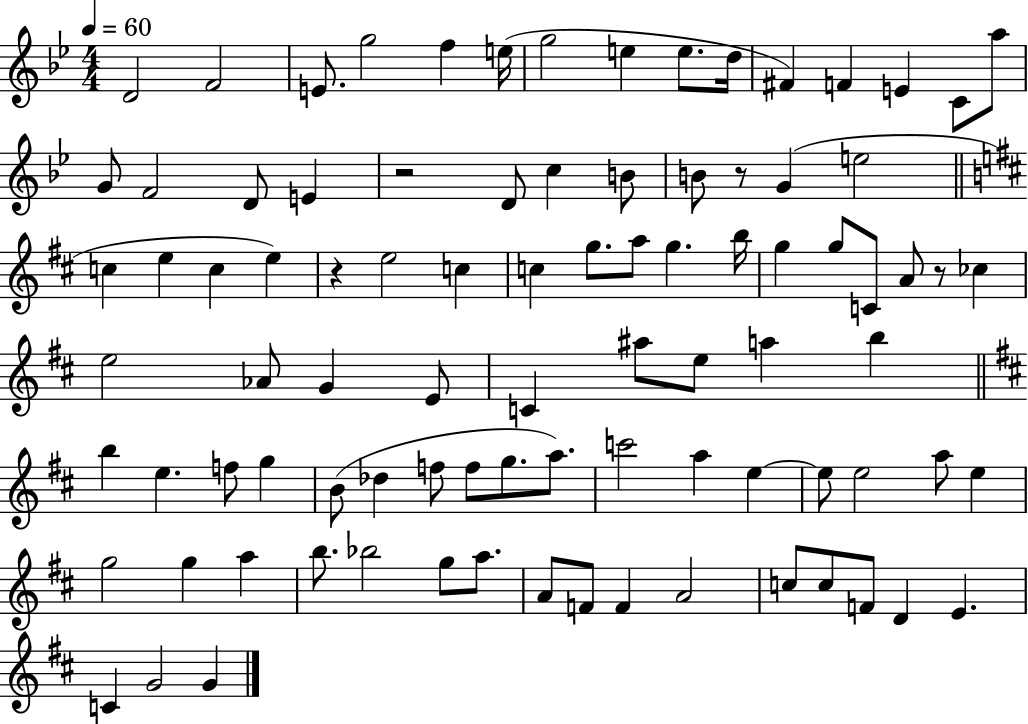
{
  \clef treble
  \numericTimeSignature
  \time 4/4
  \key bes \major
  \tempo 4 = 60
  d'2 f'2 | e'8. g''2 f''4 e''16( | g''2 e''4 e''8. d''16 | fis'4) f'4 e'4 c'8 a''8 | \break g'8 f'2 d'8 e'4 | r2 d'8 c''4 b'8 | b'8 r8 g'4( e''2 | \bar "||" \break \key d \major c''4 e''4 c''4 e''4) | r4 e''2 c''4 | c''4 g''8. a''8 g''4. b''16 | g''4 g''8 c'8 a'8 r8 ces''4 | \break e''2 aes'8 g'4 e'8 | c'4 ais''8 e''8 a''4 b''4 | \bar "||" \break \key d \major b''4 e''4. f''8 g''4 | b'8( des''4 f''8 f''8 g''8. a''8.) | c'''2 a''4 e''4~ | e''8 e''2 a''8 e''4 | \break g''2 g''4 a''4 | b''8. bes''2 g''8 a''8. | a'8 f'8 f'4 a'2 | c''8 c''8 f'8 d'4 e'4. | \break c'4 g'2 g'4 | \bar "|."
}